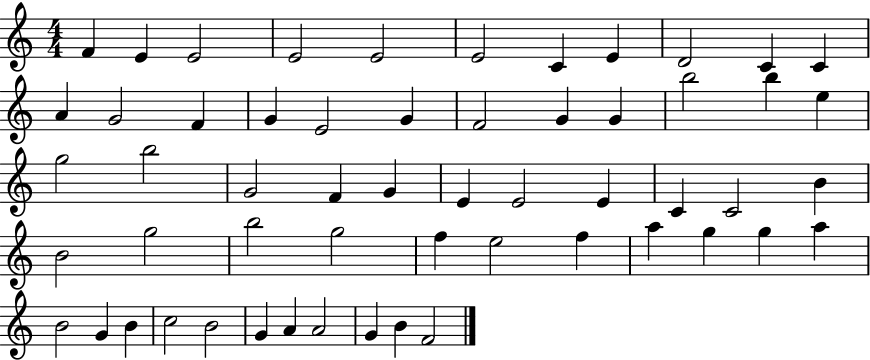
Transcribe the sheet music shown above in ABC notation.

X:1
T:
M:4/4
L:1/8
K:C
F2 E2 E4 | E4 E4 | E4 C2 E2 | D4 C2 C2 |
A2 G4 F2 | G2 E4 G2 | F4 G2 G2 | b4 b2 e2 |
g4 b4 | G4 F2 G2 | E2 E4 E2 | C2 C4 B2 |
B4 g4 | b4 g4 | f2 e4 f2 | a2 g2 g2 a2 |
B4 G2 B2 | c4 B4 | G2 A2 A4 | G2 B2 F4 |]